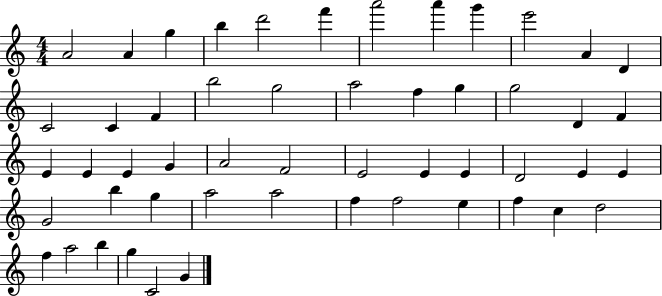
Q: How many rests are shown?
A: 0